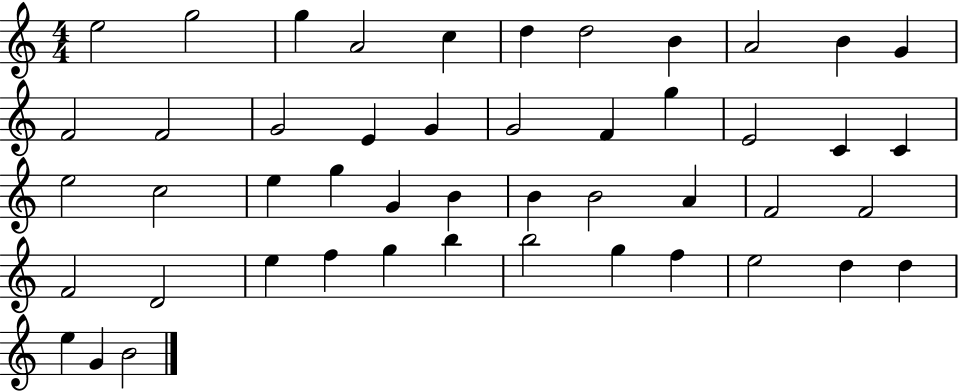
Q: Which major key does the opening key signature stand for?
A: C major